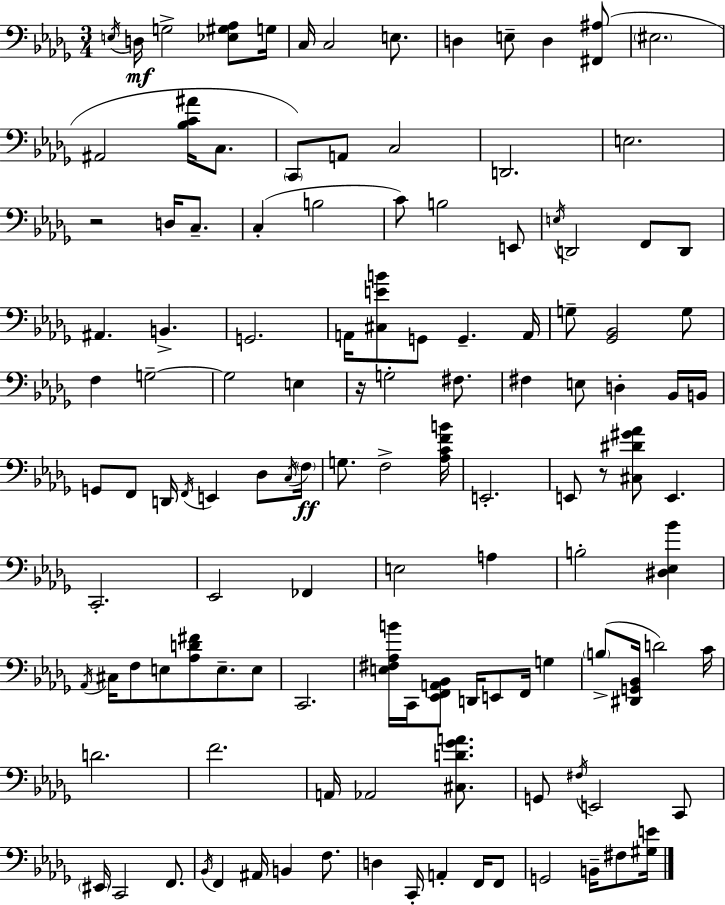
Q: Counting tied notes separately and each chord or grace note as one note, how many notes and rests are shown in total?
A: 124